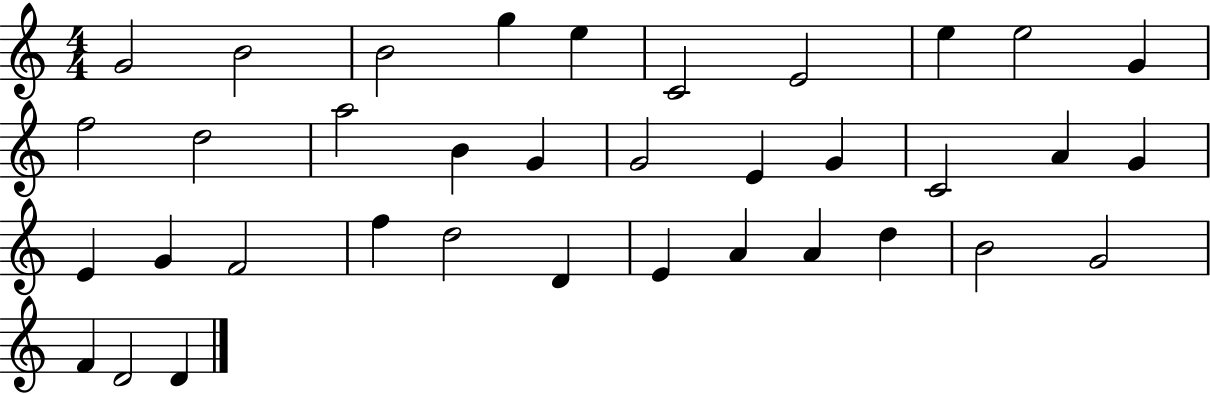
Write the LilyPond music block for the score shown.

{
  \clef treble
  \numericTimeSignature
  \time 4/4
  \key c \major
  g'2 b'2 | b'2 g''4 e''4 | c'2 e'2 | e''4 e''2 g'4 | \break f''2 d''2 | a''2 b'4 g'4 | g'2 e'4 g'4 | c'2 a'4 g'4 | \break e'4 g'4 f'2 | f''4 d''2 d'4 | e'4 a'4 a'4 d''4 | b'2 g'2 | \break f'4 d'2 d'4 | \bar "|."
}